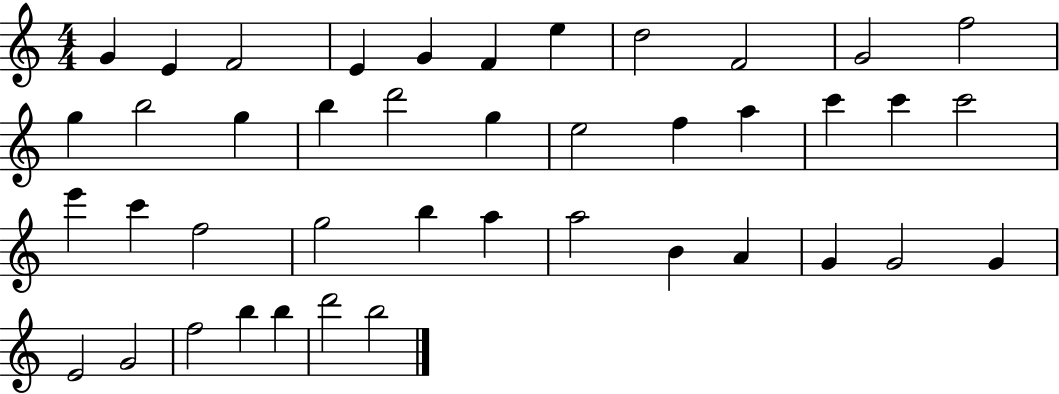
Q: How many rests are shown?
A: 0